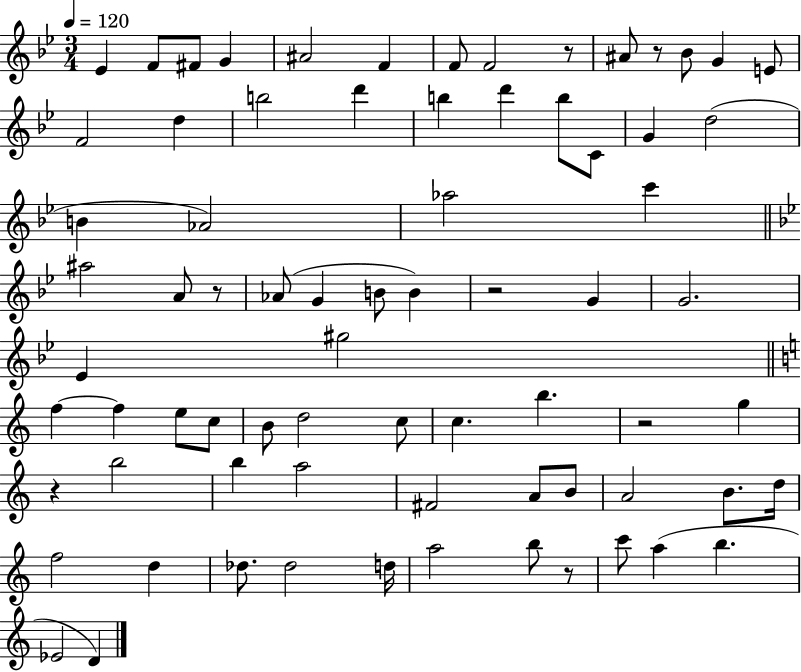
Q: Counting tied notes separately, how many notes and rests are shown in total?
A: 74